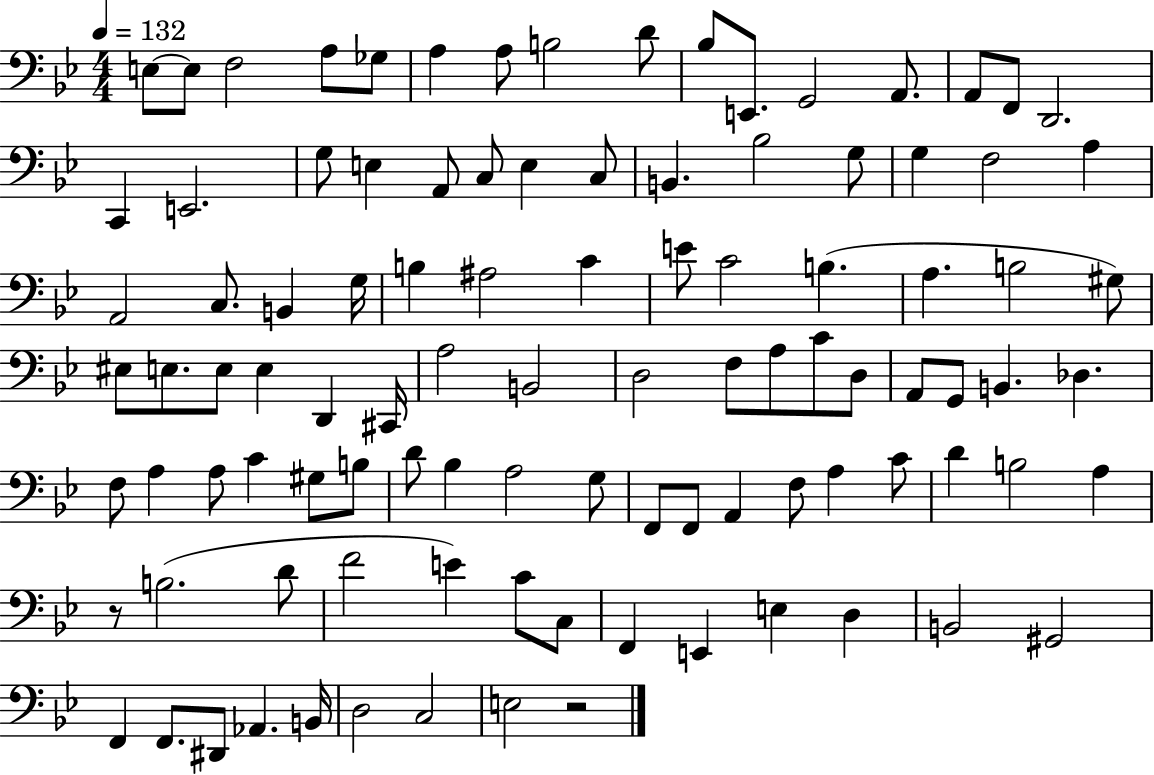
E3/e E3/e F3/h A3/e Gb3/e A3/q A3/e B3/h D4/e Bb3/e E2/e. G2/h A2/e. A2/e F2/e D2/h. C2/q E2/h. G3/e E3/q A2/e C3/e E3/q C3/e B2/q. Bb3/h G3/e G3/q F3/h A3/q A2/h C3/e. B2/q G3/s B3/q A#3/h C4/q E4/e C4/h B3/q. A3/q. B3/h G#3/e E#3/e E3/e. E3/e E3/q D2/q C#2/s A3/h B2/h D3/h F3/e A3/e C4/e D3/e A2/e G2/e B2/q. Db3/q. F3/e A3/q A3/e C4/q G#3/e B3/e D4/e Bb3/q A3/h G3/e F2/e F2/e A2/q F3/e A3/q C4/e D4/q B3/h A3/q R/e B3/h. D4/e F4/h E4/q C4/e C3/e F2/q E2/q E3/q D3/q B2/h G#2/h F2/q F2/e. D#2/e Ab2/q. B2/s D3/h C3/h E3/h R/h